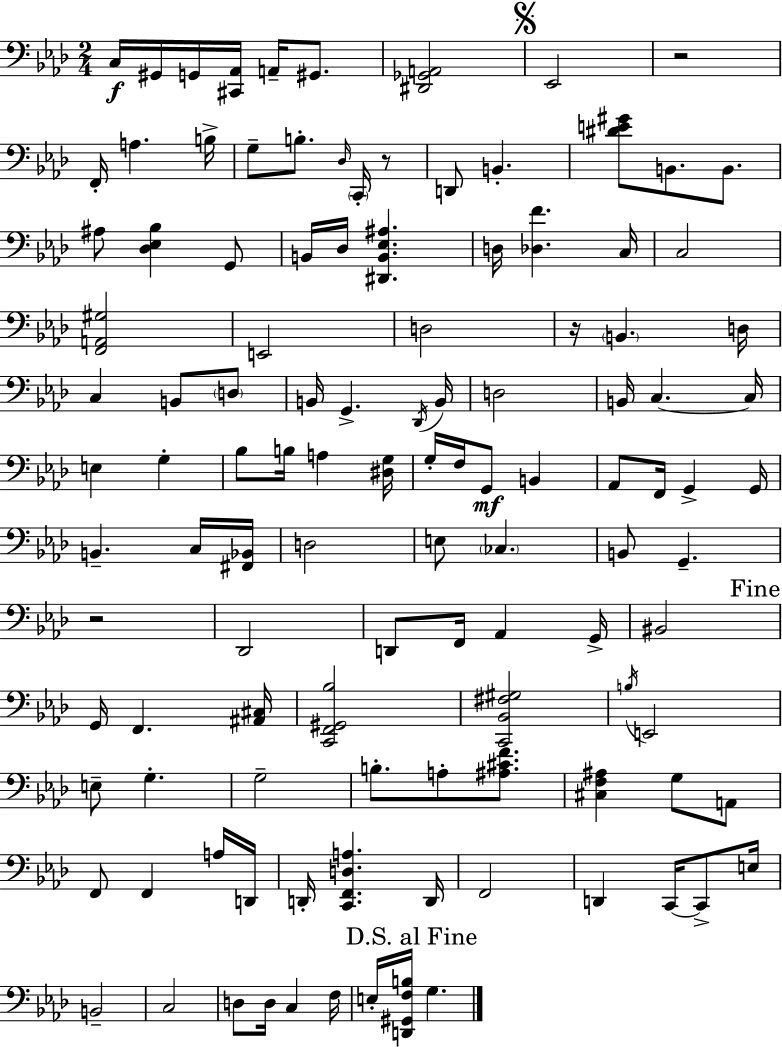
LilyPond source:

{
  \clef bass
  \numericTimeSignature
  \time 2/4
  \key f \minor
  c16\f gis,16 g,16 <cis, aes,>16 a,16-- gis,8. | <dis, ges, a,>2 | \mark \markup { \musicglyph "scripts.segno" } ees,2 | r2 | \break f,16-. a4. b16-> | g8-- b8.-. \grace { des16 } \parenthesize c,16-. r8 | d,8 b,4.-. | <dis' e' gis'>8 b,8. b,8. | \break ais8 <des ees bes>4 g,8 | b,16 des16 <dis, b, ees ais>4. | d16 <des f'>4. c16 | c2 | \break <f, a, gis>2 | e,2 | d2 | r16 \parenthesize b,4. d16 | \break c4 b,8 \parenthesize d8 | b,16 g,4.-> \acciaccatura { des,16 } b,16 | d2 | b,16 c4.~ c16 | \break e4 g4-. | bes8 b16 a4 <dis g>16 | g16-. f16 g,8\mf b,4 | aes,8 f,16 g,4-> g,16 | \break b,4.-- c16 <fis, bes,>16 | d2 | e8 \parenthesize ces4. | b,8 g,4.-- | \break r2 | des,2 | d,8 f,16 aes,4 g,16-> | bis,2 | \break \once \override Score.RehearsalMark.break-visibility = #begin-of-line-invisible \once \override Score.RehearsalMark.self-alignment-X = #RIGHT \mark "Fine" g,16 f,4. <ais, cis>16 | <c, f, gis, bes>2 | <c, bes, fis gis>2 | \acciaccatura { b16 } e,2 | \break e8-- g4.-. | g2-- | b8.-. a8-. <ais cis' f'>8. | <cis f ais>4 g8 a,8 | \break f,8 f,4 a16 d,16 | d,16-. <c, f, d a>4. d,16 | f,2 | d,4 c,16~ c,8-> e16 | \break b,2-- | c2 | d8 d16 c4 f16 | e16-. <d, gis, f b>16 g4. | \break \once \override Score.RehearsalMark.break-visibility = #begin-of-line-invisible \once \override Score.RehearsalMark.self-alignment-X = #RIGHT \mark "D.S. al Fine" \bar "|."
}